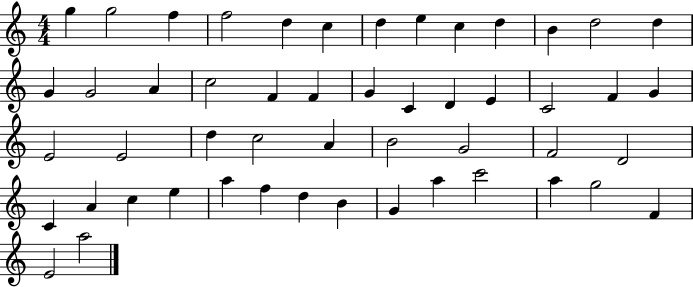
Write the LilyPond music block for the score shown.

{
  \clef treble
  \numericTimeSignature
  \time 4/4
  \key c \major
  g''4 g''2 f''4 | f''2 d''4 c''4 | d''4 e''4 c''4 d''4 | b'4 d''2 d''4 | \break g'4 g'2 a'4 | c''2 f'4 f'4 | g'4 c'4 d'4 e'4 | c'2 f'4 g'4 | \break e'2 e'2 | d''4 c''2 a'4 | b'2 g'2 | f'2 d'2 | \break c'4 a'4 c''4 e''4 | a''4 f''4 d''4 b'4 | g'4 a''4 c'''2 | a''4 g''2 f'4 | \break e'2 a''2 | \bar "|."
}